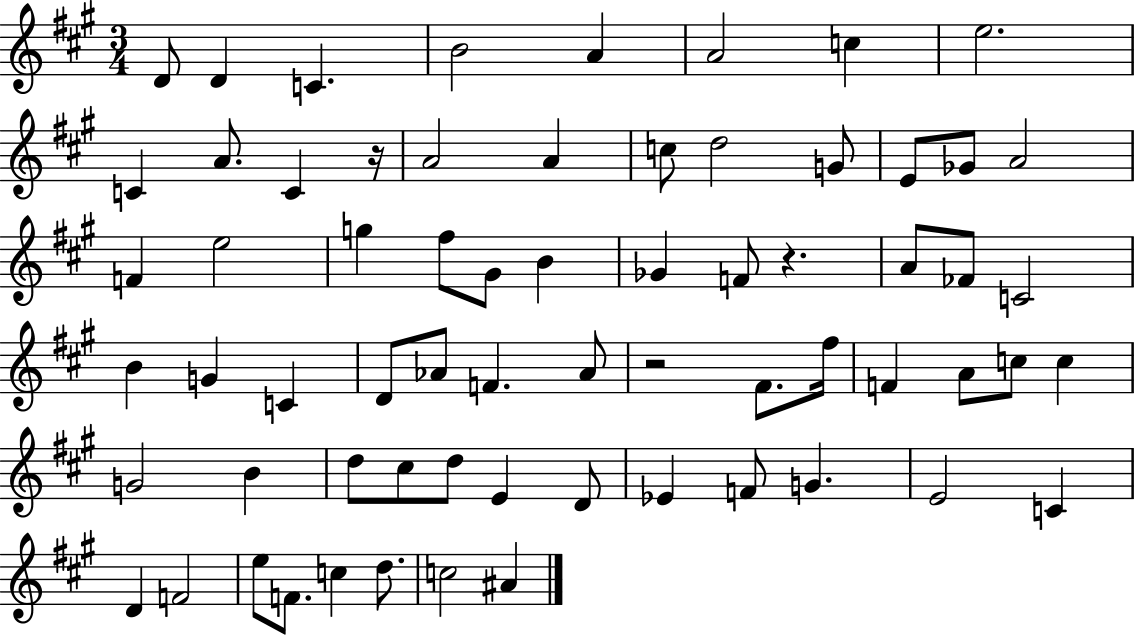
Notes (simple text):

D4/e D4/q C4/q. B4/h A4/q A4/h C5/q E5/h. C4/q A4/e. C4/q R/s A4/h A4/q C5/e D5/h G4/e E4/e Gb4/e A4/h F4/q E5/h G5/q F#5/e G#4/e B4/q Gb4/q F4/e R/q. A4/e Fb4/e C4/h B4/q G4/q C4/q D4/e Ab4/e F4/q. Ab4/e R/h F#4/e. F#5/s F4/q A4/e C5/e C5/q G4/h B4/q D5/e C#5/e D5/e E4/q D4/e Eb4/q F4/e G4/q. E4/h C4/q D4/q F4/h E5/e F4/e. C5/q D5/e. C5/h A#4/q